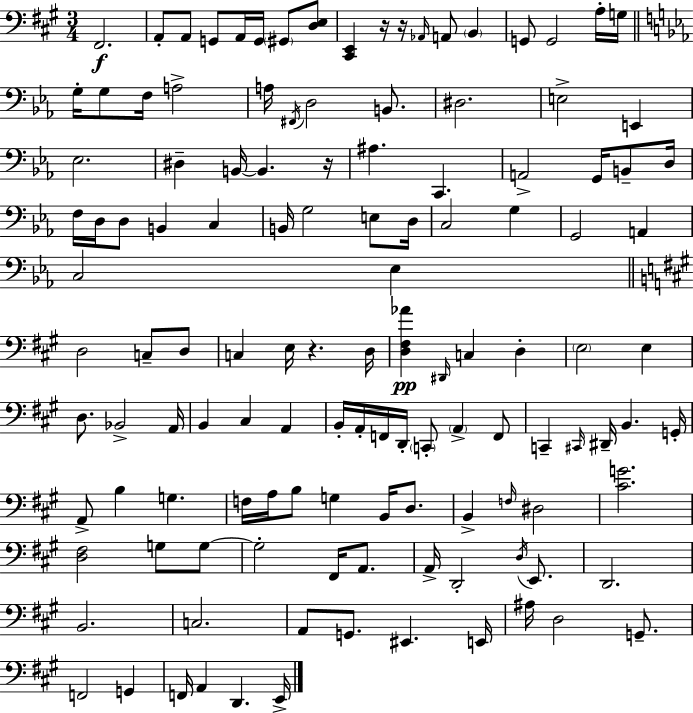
F#2/h. A2/e A2/e G2/e A2/s G2/s G#2/e [D3,E3]/e [C#2,E2]/q R/s R/s {Ab2/s} A2/e B2/q G2/e G2/h A3/s G3/s G3/s G3/e F3/s A3/h A3/s {F#2/s} D3/h B2/e. D#3/h. E3/h E2/q Eb3/h. D#3/q B2/s B2/q. R/s A#3/q. C2/q. A2/h G2/s B2/e D3/s F3/s D3/s D3/e B2/q C3/q B2/s G3/h E3/e D3/s C3/h G3/q G2/h A2/q C3/h Eb3/q D3/h C3/e D3/e C3/q E3/s R/q. D3/s [D3,F#3,Ab4]/q {D#2/s} C3/q D3/q E3/h E3/q D3/e. Bb2/h A2/s B2/q C#3/q A2/q B2/s A2/s F2/s D2/s C2/e A2/q F2/e C2/q {C#2/s} D#2/s B2/q. G2/s A2/e B3/q G3/q. F3/s A3/s B3/e G3/q B2/s D3/e. B2/q {F3/s} D#3/h [C#4,G4]/h. [D3,F#3]/h G3/e G3/e G3/h F#2/s A2/e. A2/s D2/h {D3/s} E2/e. D2/h. B2/h. C3/h. A2/e G2/e. E#2/q. E2/s A#3/s D3/h G2/e. F2/h G2/q F2/s A2/q D2/q. E2/s